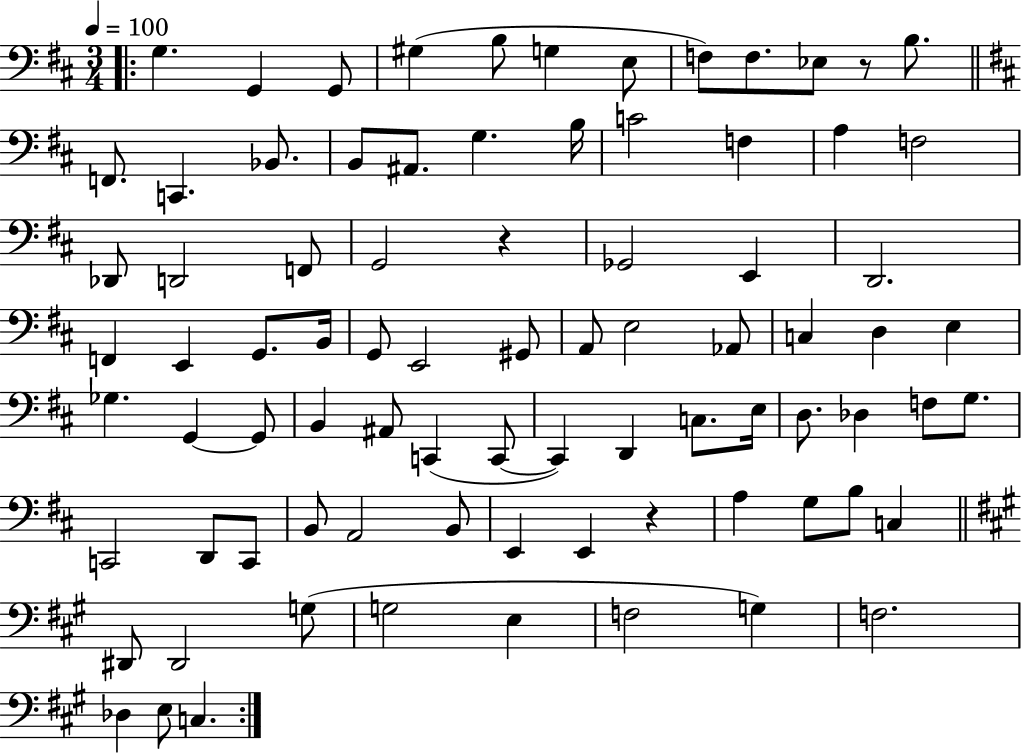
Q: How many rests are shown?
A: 3